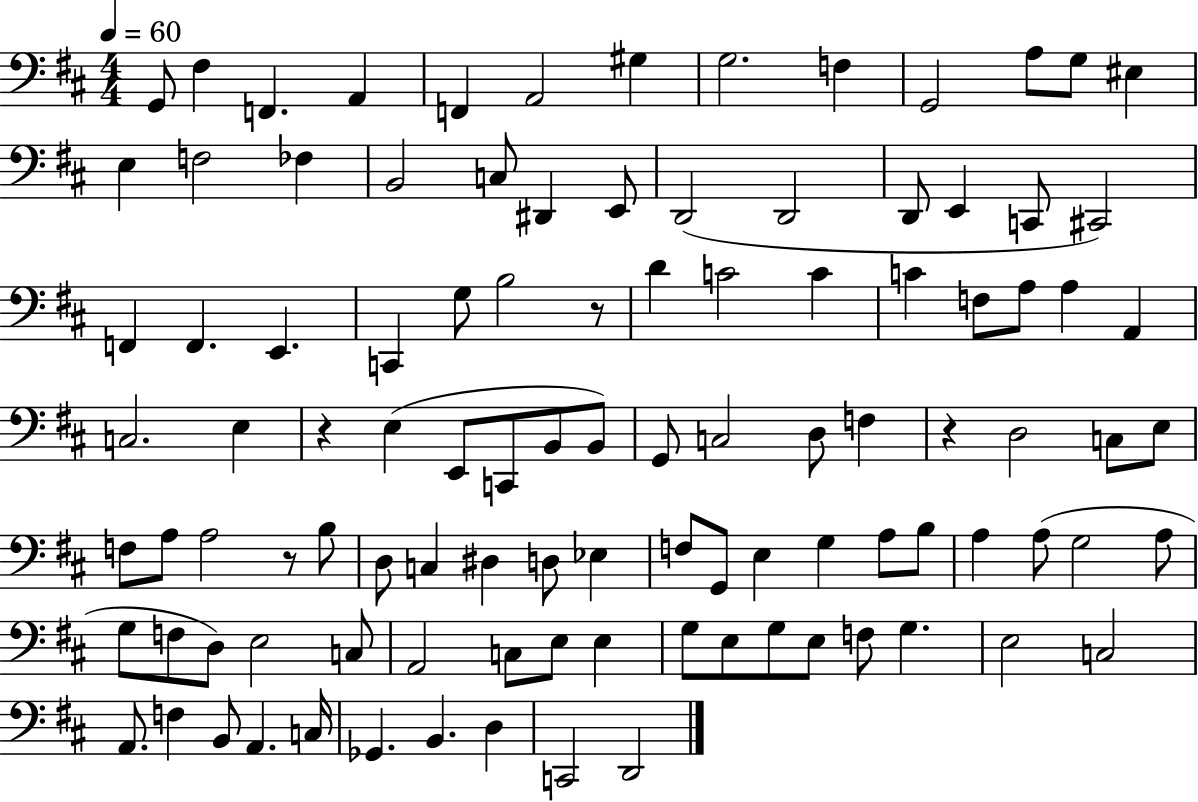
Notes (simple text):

G2/e F#3/q F2/q. A2/q F2/q A2/h G#3/q G3/h. F3/q G2/h A3/e G3/e E#3/q E3/q F3/h Fb3/q B2/h C3/e D#2/q E2/e D2/h D2/h D2/e E2/q C2/e C#2/h F2/q F2/q. E2/q. C2/q G3/e B3/h R/e D4/q C4/h C4/q C4/q F3/e A3/e A3/q A2/q C3/h. E3/q R/q E3/q E2/e C2/e B2/e B2/e G2/e C3/h D3/e F3/q R/q D3/h C3/e E3/e F3/e A3/e A3/h R/e B3/e D3/e C3/q D#3/q D3/e Eb3/q F3/e G2/e E3/q G3/q A3/e B3/e A3/q A3/e G3/h A3/e G3/e F3/e D3/e E3/h C3/e A2/h C3/e E3/e E3/q G3/e E3/e G3/e E3/e F3/e G3/q. E3/h C3/h A2/e. F3/q B2/e A2/q. C3/s Gb2/q. B2/q. D3/q C2/h D2/h